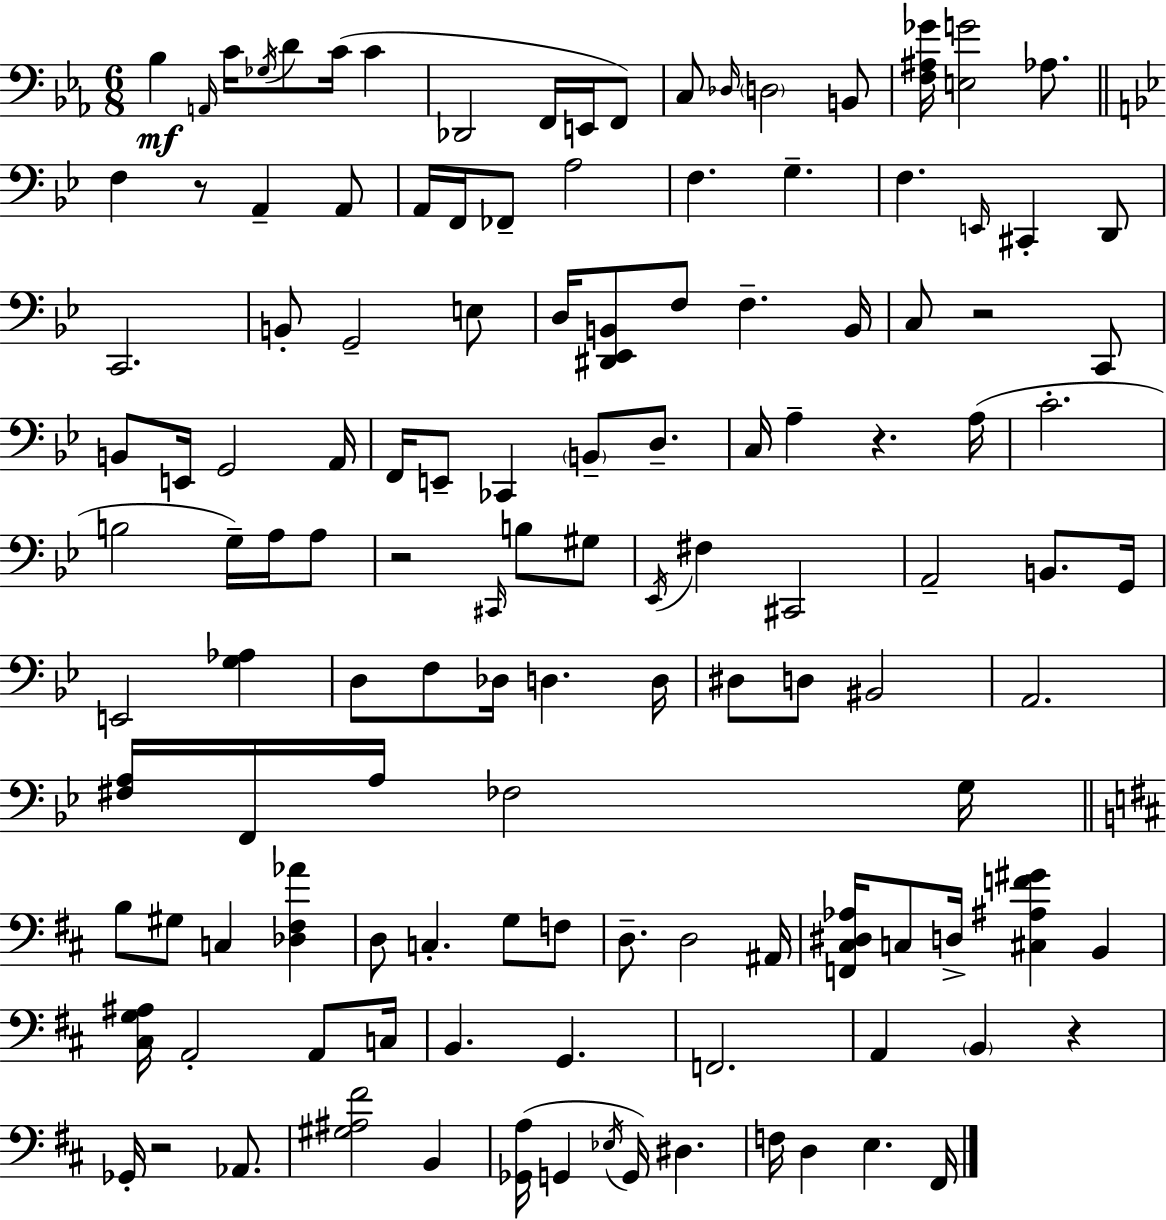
X:1
T:
M:6/8
L:1/8
K:Cm clef=bass
!mf!B,2 {=A,,/2} C/2 {/_G,/2} D (C/2 C2 | _D,,4 F,,/2 =E,,/2 F,,) | C, {_D,/2} =D,4 =B,, | [F,^A,_G]/2 [=E,=G]4 _A,3/2 ||
K:Bb clef=bass
F,2 z !tenuto!A,,2 A,, | A,,/2 F,,/2 !tenuto!_F,, A,4 | F,3 !tenuto!G,3 | F,3 {=E,,/2} .^C,,2 D,, |
C,,6 | .=B,, !tenuto!G,,4 =E, | D,/2 [^D,,E,,=B,,] F, !tenuto!F,3 =B,,/2 | C, z4 C,, |
=B,, =E,,/2 G,,4 A,,/2 | F,,/2 !tenuto!=E,, _C,,2 !tenuto!=B,, !tenuto!D,3/2 | C,/2 !tenuto!A,2 z3 (A,/2 | .C6 |
=B,4 !tenuto!G,/2) A,/2 A, | z4 {^C,,/2} =B, ^G, | {/E,,/2} ^F,2 ^C,,4 | !tenuto!A,,4 =B,,3/2 G,,/2 |
=E,,4 [G,_A,]2 | D, F, _D,/2 =D,3 =D,/2 | ^D, =D, ^B,,4 | A,,6 |
[^F,A,]/2 =F,,/2 A,/2 _F,4 G,/2 ||
K:Bm clef=bass
B, ^G, =C,2 [_D,F,_A]2 | D, .=C,3 G, =F, | !tenuto!D,3/2 D,4 ^A,,/2 | [=F,,C,^D,_A,]/2 =C, !accent!=D,/2 [^C,^A,=F^G]2 B,,2 |
[C,G,^A,]/2 .=A,,4 =A,, =C,/2 | B,,3 G,,3 | =F,,6 | A,,2 B,,2 z2 |
._G,,/2 z4 _A,,3/2 | [^G,^A,F]4 B,,2 | ([_G,,A,]/2 =G,,2 {/_E,/2} =G,,/2) ^D,3 | =F,/2 D,2 E,3 ^F,,/2 |]